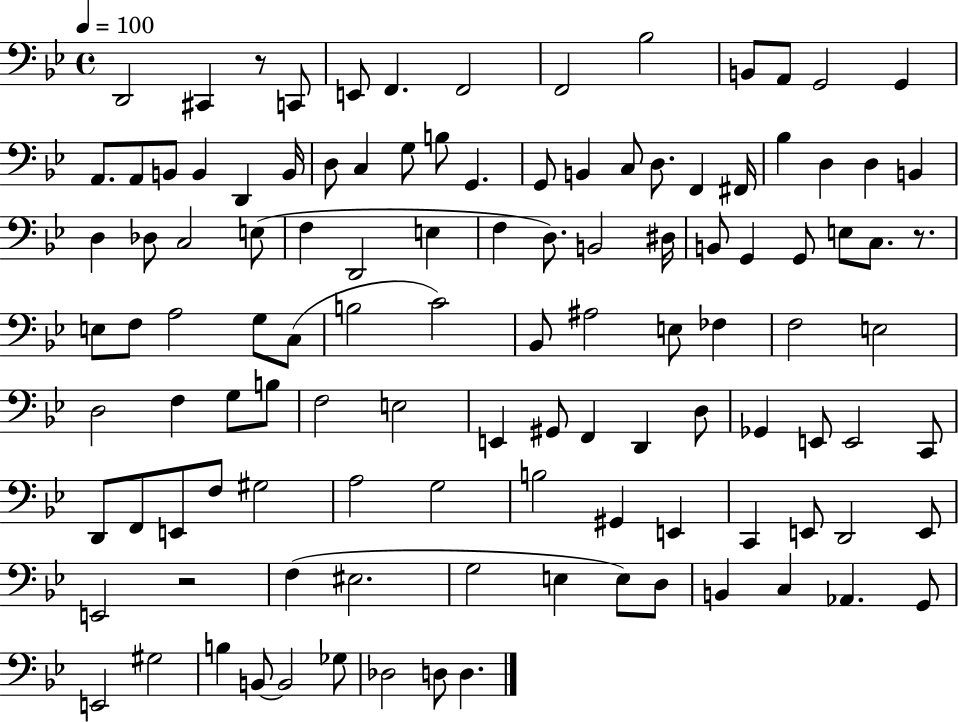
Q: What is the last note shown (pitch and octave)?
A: D3